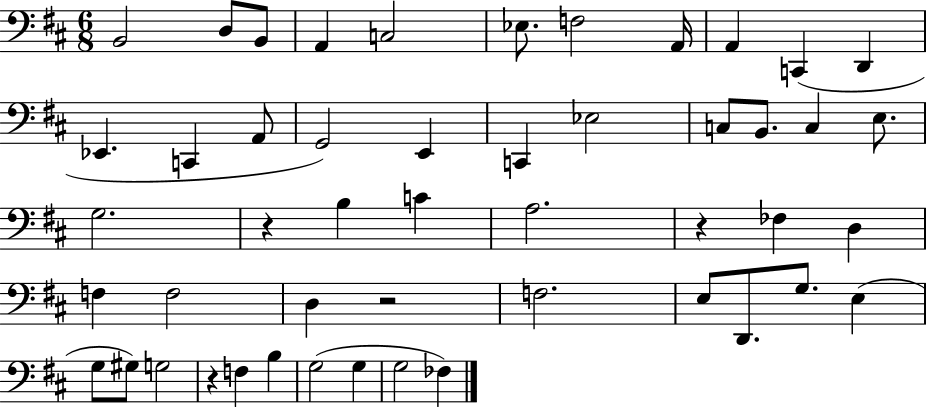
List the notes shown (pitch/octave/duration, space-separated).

B2/h D3/e B2/e A2/q C3/h Eb3/e. F3/h A2/s A2/q C2/q D2/q Eb2/q. C2/q A2/e G2/h E2/q C2/q Eb3/h C3/e B2/e. C3/q E3/e. G3/h. R/q B3/q C4/q A3/h. R/q Fb3/q D3/q F3/q F3/h D3/q R/h F3/h. E3/e D2/e. G3/e. E3/q G3/e G#3/e G3/h R/q F3/q B3/q G3/h G3/q G3/h Fb3/q